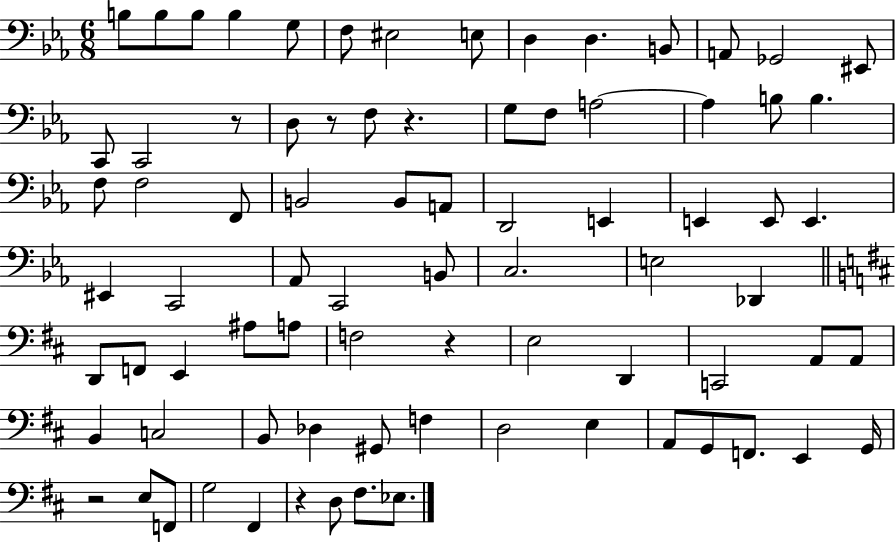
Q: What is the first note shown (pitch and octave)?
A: B3